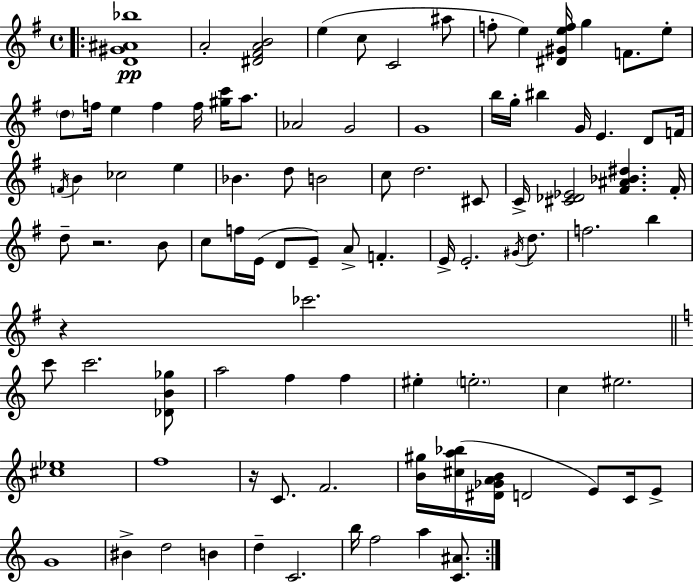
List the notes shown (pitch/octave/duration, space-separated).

[D4,G#4,A#4,Bb5]/w A4/h [D#4,F#4,A4,B4]/h E5/q C5/e C4/h A#5/e F5/e E5/q [D#4,G#4,E5,F5]/s G5/q F4/e. E5/e D5/e F5/s E5/q F5/q F5/s [G#5,C6]/s A5/e. Ab4/h G4/h G4/w B5/s G5/s B#5/q G4/s E4/q. D4/e F4/s {F4/s} B4/q Cb5/h E5/q Bb4/q. D5/e B4/h C5/e D5/h. C#4/e C4/s [C#4,Db4,Eb4]/h [F#4,A#4,Bb4,D#5]/q. F#4/s D5/e R/h. B4/e C5/e F5/s E4/s D4/e E4/e A4/e F4/q. E4/s E4/h. {G#4/s} D5/e. F5/h. B5/q R/q Cb6/h. C6/e C6/h. [Db4,B4,Gb5]/e A5/h F5/q F5/q E#5/q E5/h. C5/q E#5/h. [C#5,Eb5]/w F5/w R/s C4/e. F4/h. [B4,G#5]/s [C#5,A5,Bb5]/s [D#4,Gb4,A4,B4]/s D4/h E4/e C4/s E4/e G4/w B#4/q D5/h B4/q D5/q C4/h. B5/s F5/h A5/q [C4,A#4]/e.